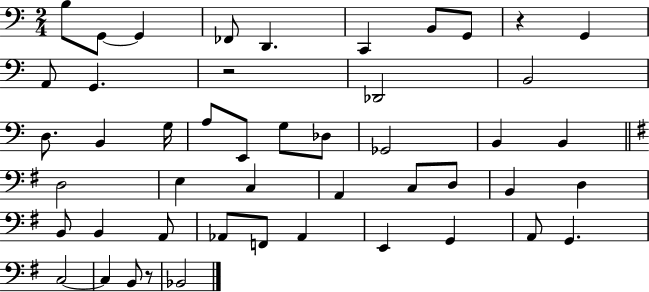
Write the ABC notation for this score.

X:1
T:
M:2/4
L:1/8
K:C clef=bass
B, G,,- G,,2 | _F,, D,,3 | C,,2 B,, G,, | z2 G,,2 |
A,, G,,3 | z4 | _D,,4 | B,,4 |
D,3/2 B,,2 G,/2 | A, E,, G, _D, | _G,,4 | B,,2 B,,2 ||
K:G clef=bass
D,4 | E,2 C,2 | A,,2 C, D, | B,,2 D,2 |
B,, B,,2 A,, | _A,, =F,, _A,,2 | E,,2 G,,2 | A,, G,,3 |
C,4- | C,2 B,, z | _B,,4 |]